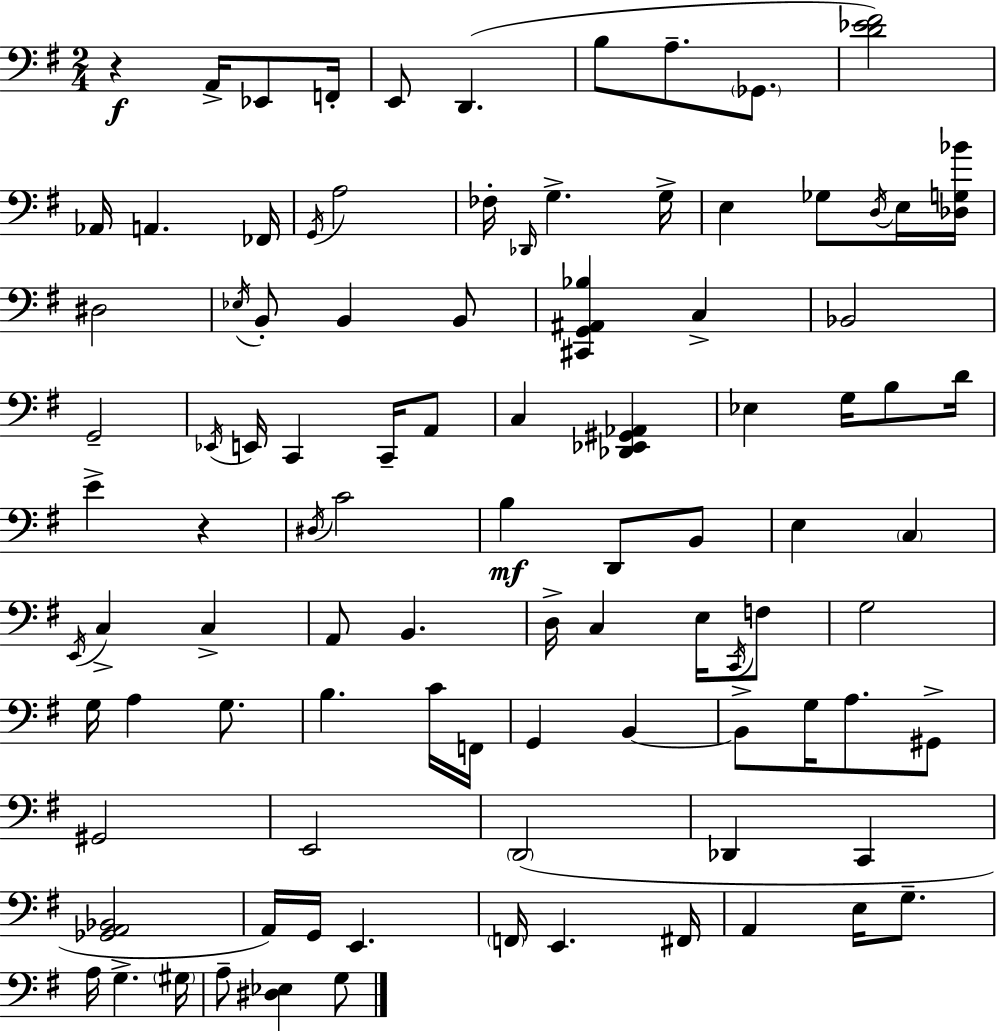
{
  \clef bass
  \numericTimeSignature
  \time 2/4
  \key e \minor
  r4\f a,16-> ees,8 f,16-. | e,8 d,4.( | b8 a8.-- \parenthesize ges,8. | <d' ees' fis'>2) | \break aes,16 a,4. fes,16 | \acciaccatura { g,16 } a2 | fes16-. \grace { des,16 } g4.-> g16-> | e4 ges8 \acciaccatura { d16 } e16 <des g bes'>16 | \break dis2 | \acciaccatura { ees16 } b,8-. b,4 b,8 | <cis, g, ais, bes>4 c4-> | bes,2 | \break g,2-- | \acciaccatura { ees,16 } e,16 c,4 c,16-- a,8 | c4 <des, ees, gis, aes,>4 | ees4 g16 b8 d'16 | \break e'4-> r4 | \acciaccatura { dis16 } c'2 | b4\mf d,8 b,8 | e4 \parenthesize c4 | \break \acciaccatura { e,16 } c4-> c4-> | a,8 b,4. | d16-> c4 e16 \acciaccatura { c,16 } f8 | g2 | \break g16 a4 g8. | b4. c'16 f,16 | g,4 b,4~ | b,8-> g16 a8. gis,8-> | \break gis,2 | e,2 | \parenthesize d,2( | des,4 c,4 | \break <ges, a, bes,>2 | a,16) g,16 e,4. | \parenthesize f,16 e,4. fis,16 | a,4 e16 g8.-- | \break a16 g4.-> \parenthesize gis16 | a8-- <dis ees>4 g8 | \bar "|."
}